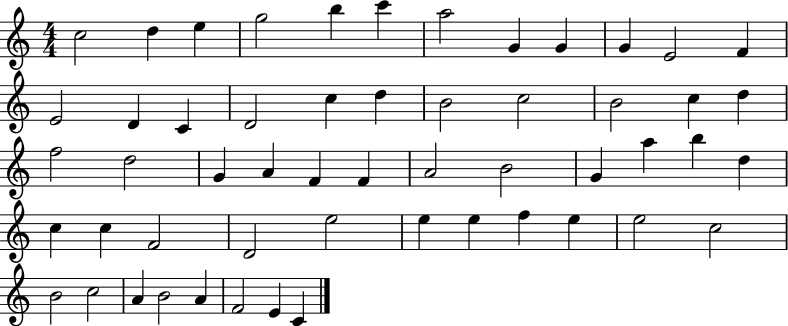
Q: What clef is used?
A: treble